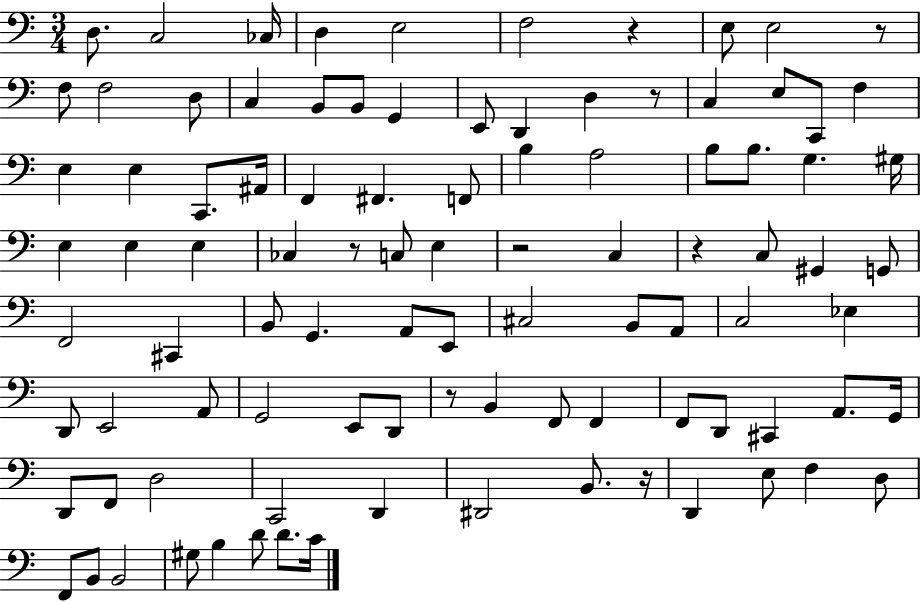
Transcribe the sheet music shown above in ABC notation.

X:1
T:
M:3/4
L:1/8
K:C clef=bass
D,3/2 C,4 _C,/2 | D,2 E,4 | F,4 z2 | E, E,4 z |
F, F,4 D, | C,2 B,, B,, G,,2 | E,, D,,2 D,2 z | C,2 E, C,, F,2 |
E,2 E,2 C,,3/2 ^A,,/2 | F,,2 ^F,,3 =F,, | B,2 A,4 | B, B,3/2 G,3 ^G,/2 |
E,2 E,2 E,2 | _C,2 z =C, E,2 | z4 C,2 | z2 C, ^G,,2 =G,, |
F,,4 ^C,,2 | B,, G,,3 A,, E,, | ^C,4 B,, A,, | C,4 _E,2 |
D,, E,,4 A,, | G,,4 E,, D,, | z B,,2 F,, F,,2 | F,, D,, ^C,,2 A,,3/2 G,,/2 |
D,, F,, D,4 | C,,4 D,,2 | ^D,,4 B,,3/2 z/2 | D,,2 E, F,2 D, |
F,, B,, B,,4 | ^G, B,2 D D3/2 C/2 |]